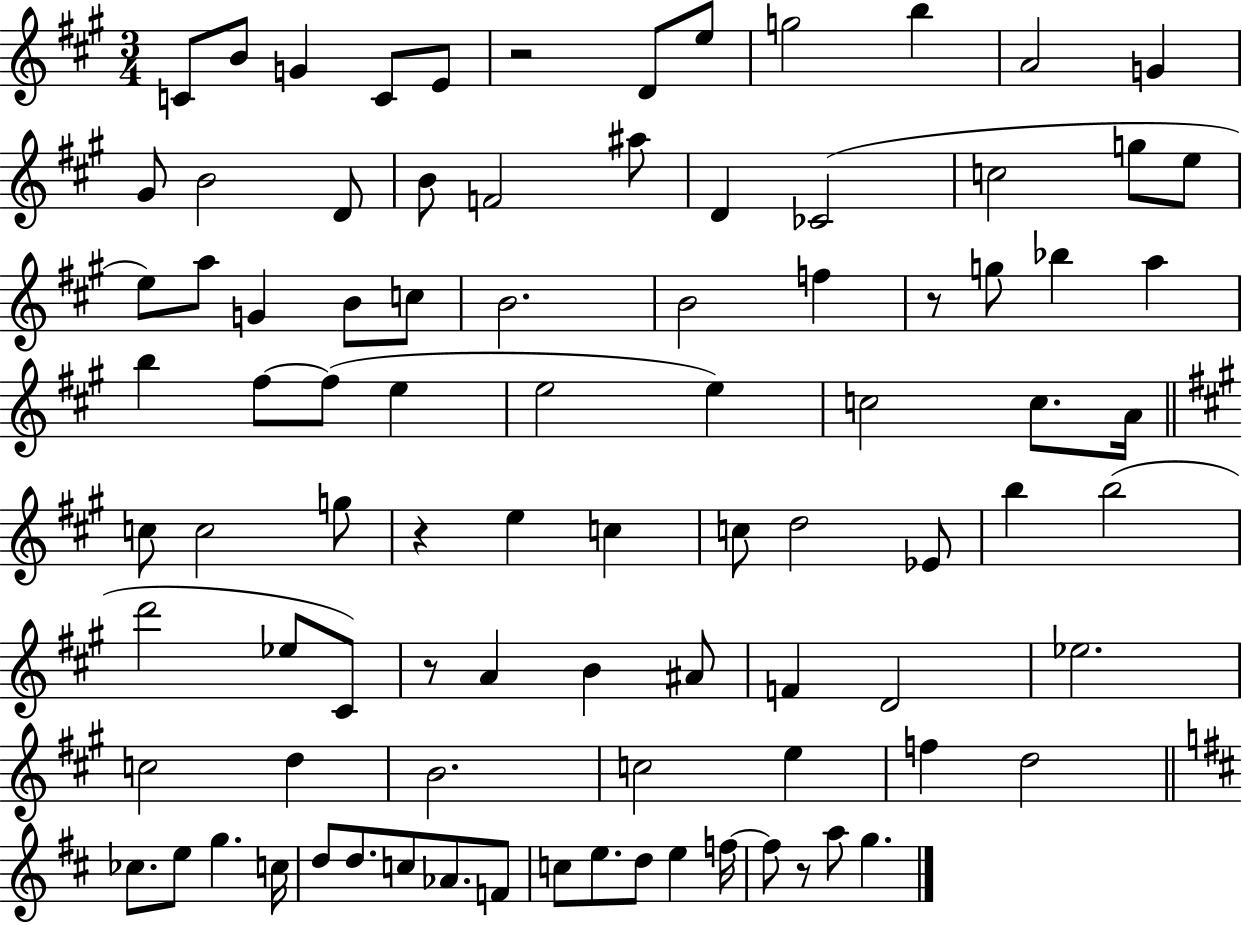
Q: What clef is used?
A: treble